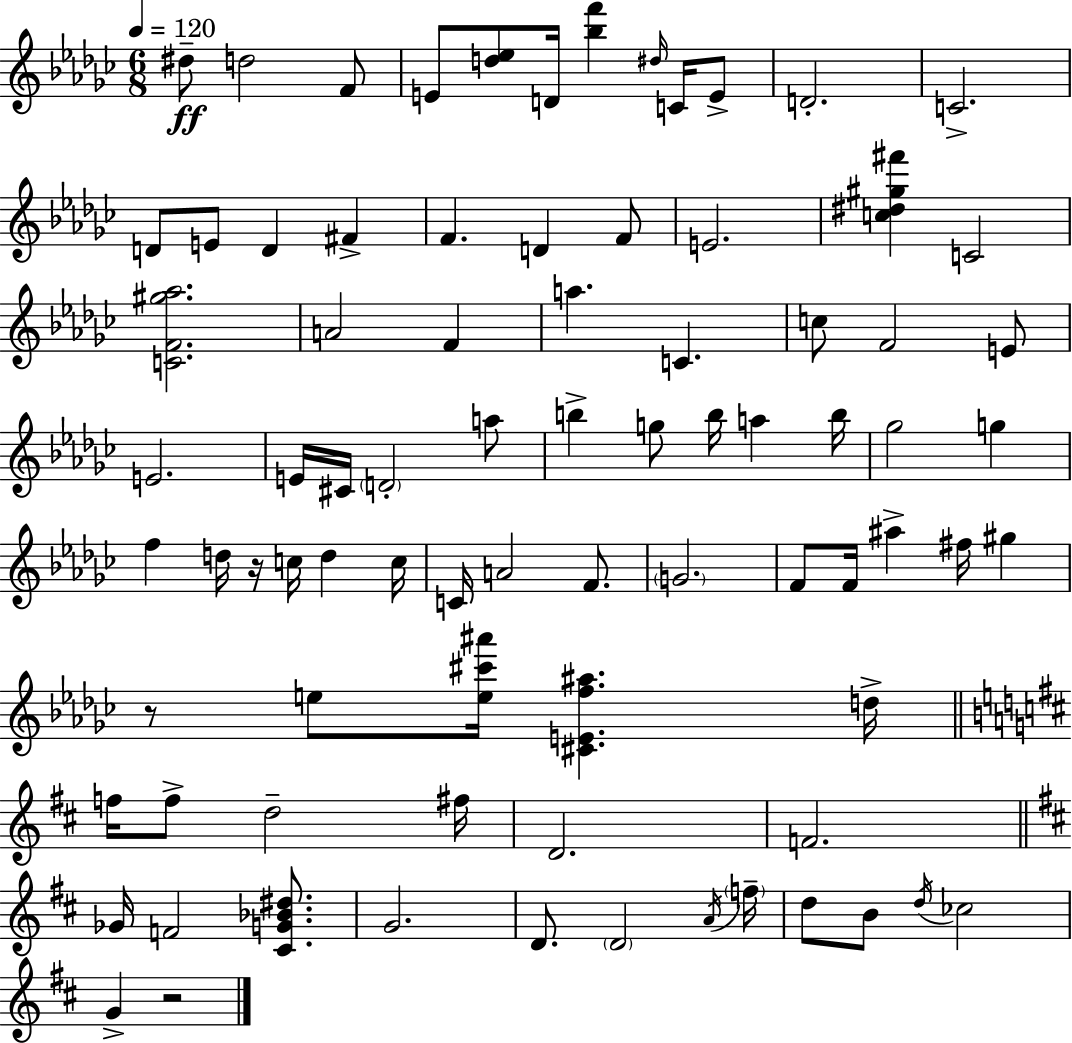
{
  \clef treble
  \numericTimeSignature
  \time 6/8
  \key ees \minor
  \tempo 4 = 120
  dis''8--\ff d''2 f'8 | e'8 <d'' ees''>8 d'16 <bes'' f'''>4 \grace { dis''16 } c'16 e'8-> | d'2.-. | c'2.-> | \break d'8 e'8 d'4 fis'4-> | f'4. d'4 f'8 | e'2. | <c'' dis'' gis'' fis'''>4 c'2 | \break <c' f' gis'' aes''>2. | a'2 f'4 | a''4. c'4. | c''8 f'2 e'8 | \break e'2. | e'16 cis'16 \parenthesize d'2-. a''8 | b''4-> g''8 b''16 a''4 b''16 | ges''2 g''4 | \break f''4 d''16 r16 c''16 d''4 c''16 | c'16 a'2 f'8. | \parenthesize g'2. | f'8 f'16 ais''4-> fis''16 gis''4 | \break r8 e''8 <e'' cis''' ais'''>16 <cis' e' f'' ais''>4. d''16-> | \bar "||" \break \key b \minor f''16 f''8-> d''2-- fis''16 | d'2. | f'2. | \bar "||" \break \key d \major ges'16 f'2 <cis' g' bes' dis''>8. | g'2. | d'8. \parenthesize d'2 \acciaccatura { a'16 } \parenthesize f''16-- | d''8 b'8 \acciaccatura { d''16 } ces''2 | \break g'4-> r2 | \bar "|."
}